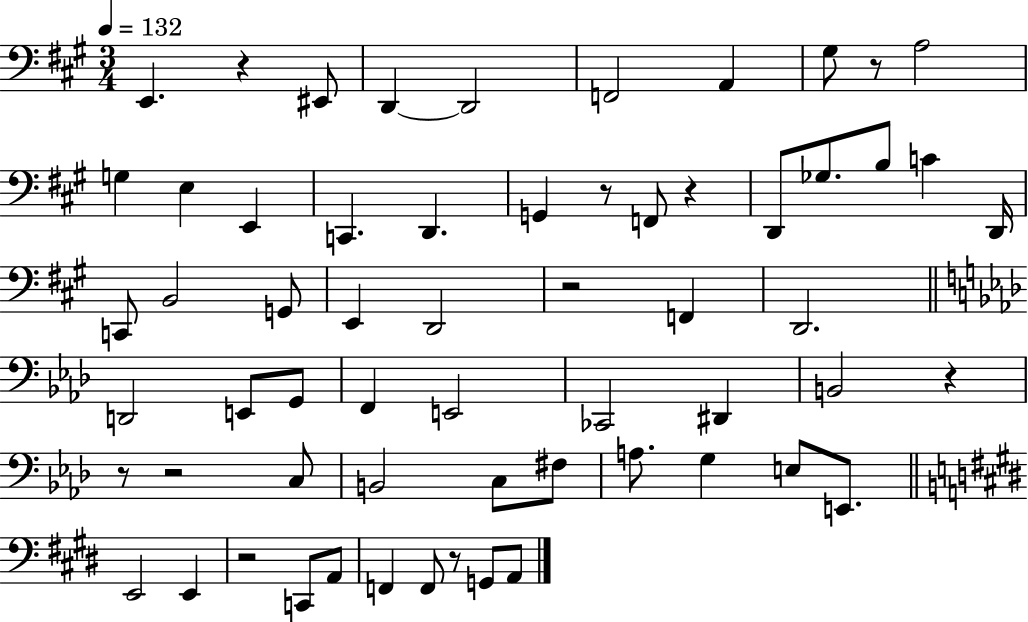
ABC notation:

X:1
T:
M:3/4
L:1/8
Q:1/4=132
K:A clef=bass
E,,3 z2 ^E,, | D,,2- D,,4 | =F,,4 A,,2 | G, z A,4 |
=G,2 E,2 E,,2 | =C,,3 D,,3 | =G,,2 z =F,, z2 | D,, _G,3/2 B, =C2 D,,/2 |
=C,, B,,4 =G,, | E,,2 D,,4 | z4 =F,,2 | D,,6 ||
K:Fm clef=bass
=D,,4 =E,, G,, | F,,2 =E,,4 | _C,,4 ^D,,2 | =B,,4 z2 |
z z4 C, | =B,,4 C, ^F, | =A,3/2 G,2 =E, =E,,3/2 ||
K:E clef=bass
E,,4 E,,2 | z4 =C,, A,, | =F,,2 =F,, z =G,, A,, |]